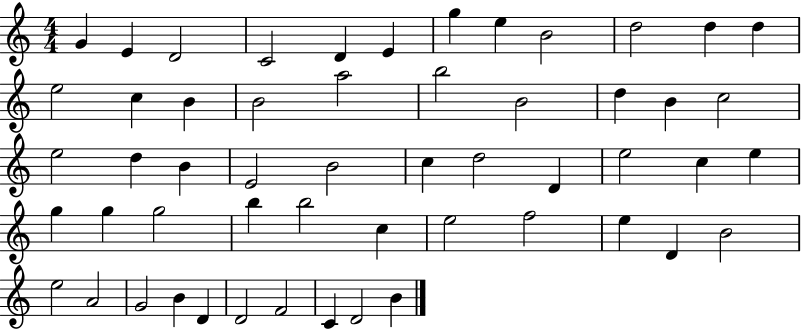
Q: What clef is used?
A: treble